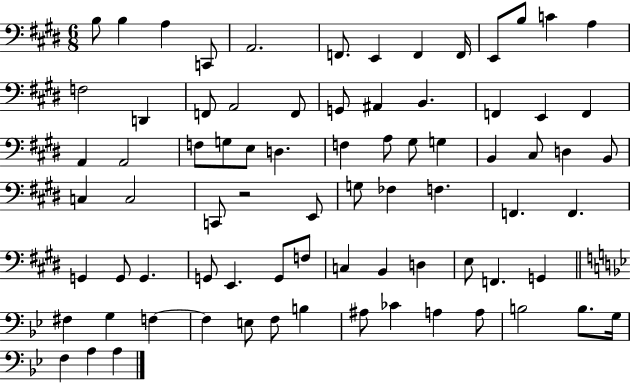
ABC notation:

X:1
T:
M:6/8
L:1/8
K:E clef=bass
B, B,2 A,2 =C,, | A,,6 | =F,,3/2 E,,2 =F,,2 =F,,/2 | E,, B, =C2 A,2 |
=F,4 =D,,2 | =F,, A,,4 =F,, | =G,, ^A,,2 B,,3 | =F,,2 E,,2 =F,,2 |
A,,2 A,,4 | =F, =G, E, =D,3 | =F,2 A, G, =G,2 | B,,2 C, =D,2 B,, |
=C,2 =C,4 | =C,, z4 E,, | =G, _F,2 =F,3 | =F,,3 =F,,3 |
=G,,2 =G,, =G,,3 | =G,, E,,3 =G,, =F, | =C,2 B,,2 =D,2 | E, =F,,3 =G,,2 ||
K:Bb clef=bass
^F,2 G,2 =F,2- | F,2 =E, F, =B,2 | ^A, _C2 =A,2 =A, | =B,4 =B,3/2 G,/2 |
F,2 A,2 A,2 |]